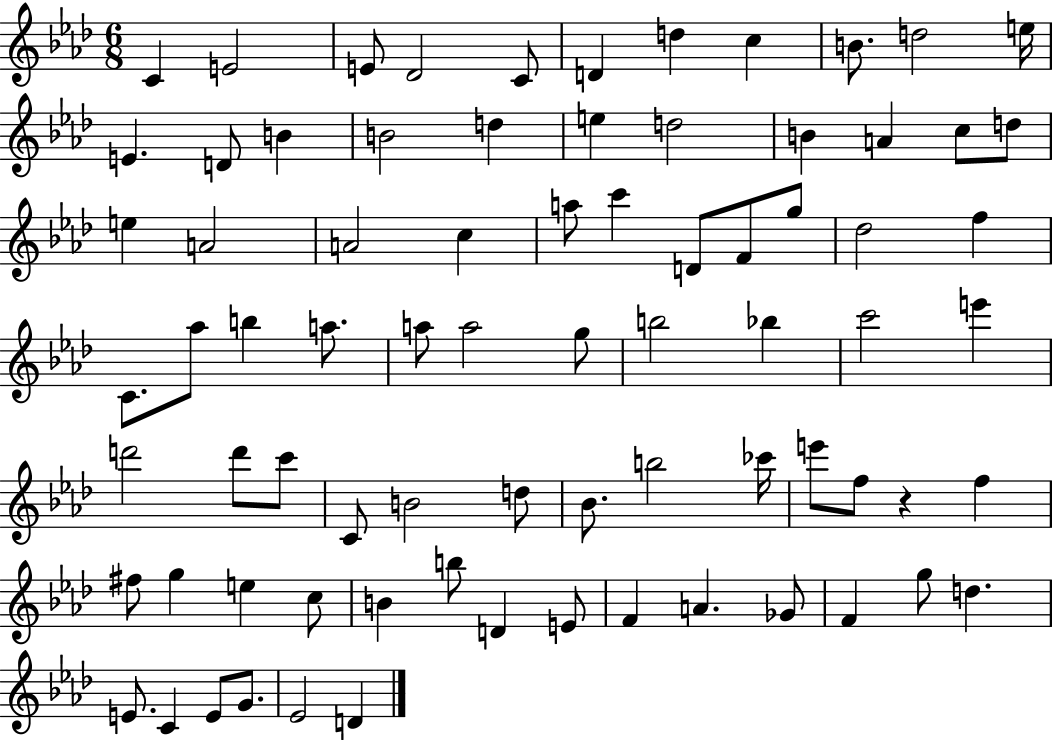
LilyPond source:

{
  \clef treble
  \numericTimeSignature
  \time 6/8
  \key aes \major
  c'4 e'2 | e'8 des'2 c'8 | d'4 d''4 c''4 | b'8. d''2 e''16 | \break e'4. d'8 b'4 | b'2 d''4 | e''4 d''2 | b'4 a'4 c''8 d''8 | \break e''4 a'2 | a'2 c''4 | a''8 c'''4 d'8 f'8 g''8 | des''2 f''4 | \break c'8. aes''8 b''4 a''8. | a''8 a''2 g''8 | b''2 bes''4 | c'''2 e'''4 | \break d'''2 d'''8 c'''8 | c'8 b'2 d''8 | bes'8. b''2 ces'''16 | e'''8 f''8 r4 f''4 | \break fis''8 g''4 e''4 c''8 | b'4 b''8 d'4 e'8 | f'4 a'4. ges'8 | f'4 g''8 d''4. | \break e'8. c'4 e'8 g'8. | ees'2 d'4 | \bar "|."
}